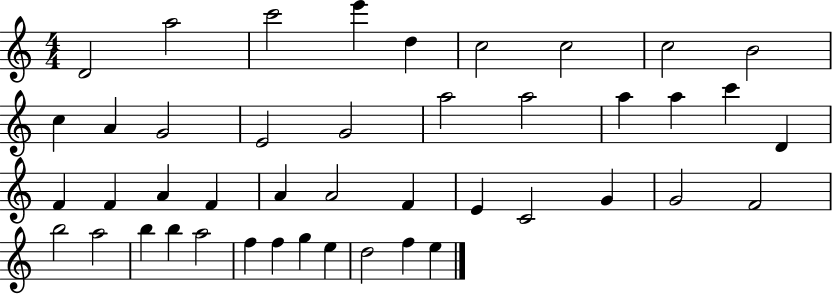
{
  \clef treble
  \numericTimeSignature
  \time 4/4
  \key c \major
  d'2 a''2 | c'''2 e'''4 d''4 | c''2 c''2 | c''2 b'2 | \break c''4 a'4 g'2 | e'2 g'2 | a''2 a''2 | a''4 a''4 c'''4 d'4 | \break f'4 f'4 a'4 f'4 | a'4 a'2 f'4 | e'4 c'2 g'4 | g'2 f'2 | \break b''2 a''2 | b''4 b''4 a''2 | f''4 f''4 g''4 e''4 | d''2 f''4 e''4 | \break \bar "|."
}